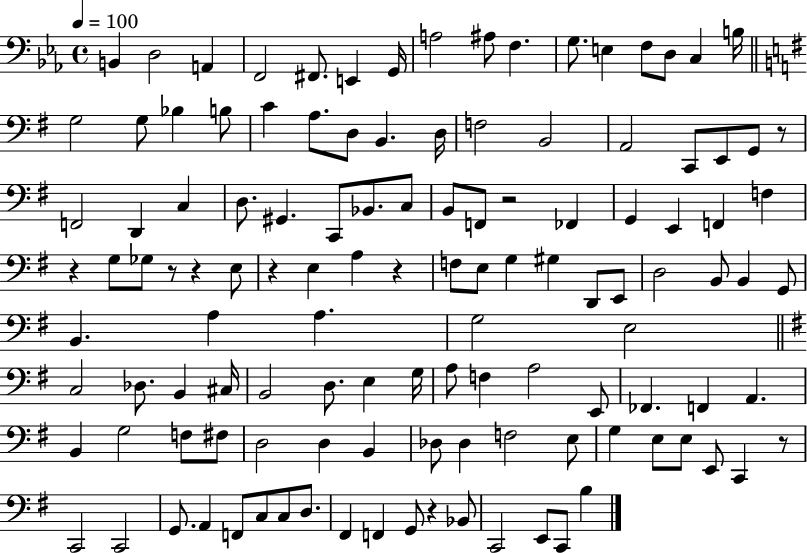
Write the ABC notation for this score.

X:1
T:
M:C
L:1/8
Q:1/4=100
K:Eb clef=bass
=B,,2 D,4 =A,,2 | F,,4 ^F,,3/2 =E,,2 G,,/2 | =A,4 ^A, F,3 | G,3/2 =E,2 F, D, C,2 =B,/2 ||
K:G clef=bass
G,4 G, _B,2 =B, | C2 A,3/2 D, B,,3 D,/2 | =F,4 B,,4 | A,,4 C,, E,, G,, z |
=F,,4 D,,2 C,2 | D,3/2 ^G,,3 C,, _B,,3/2 C, | B,, =F,, z4 _F,,2 | G,,2 E,,2 =F,,2 =F,2 |
z2 G, _G, z z2 E, | z2 E,2 A,2 z2 | =F, E, G,2 ^G,2 D,, E,, | D,4 B,, B,,2 G,, |
B,,3 A,2 A,3 | G,4 E,4 ||
K:Em clef=bass
C,4 _D,3/2 B,,2 ^C,/2 | B,,4 D,3/2 E,2 G,/2 | A, =F,2 A,4 E,, | _F,,3 =F,,2 A,,3 |
B,,2 G,4 =F, ^F, | D,4 D,2 B,,2 | _D, _D,2 =F,4 E, | G,2 E, E, E,, C,,2 z |
C,,4 C,,4 | G,,3/2 A,,2 =F,, C, C, D,3/2 | F,,2 =F,,2 G,, z2 _B,, | C,,4 E,, C,, B,2 |]